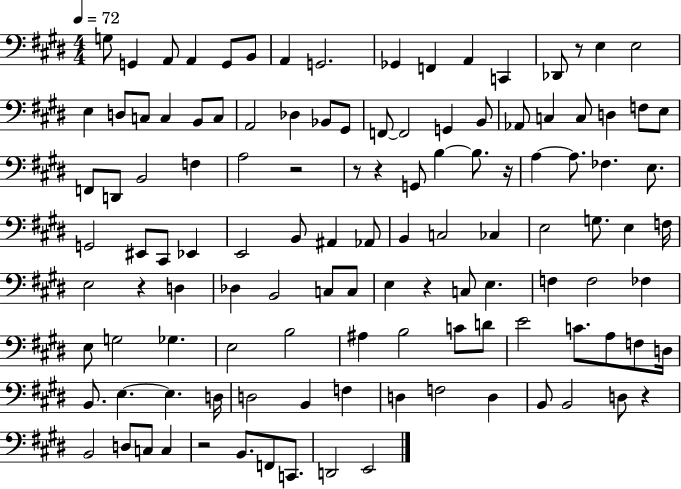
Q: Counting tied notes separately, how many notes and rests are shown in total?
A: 119